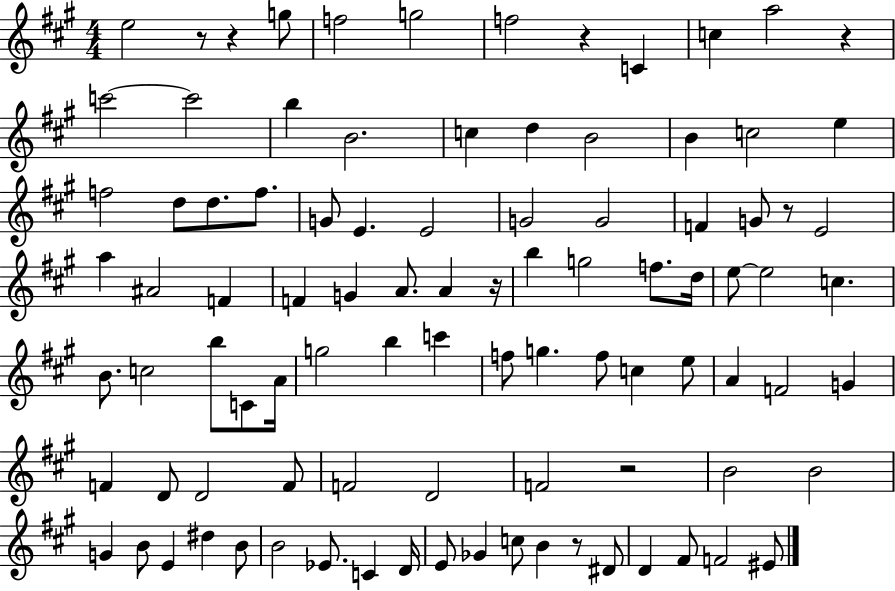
E5/h R/e R/q G5/e F5/h G5/h F5/h R/q C4/q C5/q A5/h R/q C6/h C6/h B5/q B4/h. C5/q D5/q B4/h B4/q C5/h E5/q F5/h D5/e D5/e. F5/e. G4/e E4/q. E4/h G4/h G4/h F4/q G4/e R/e E4/h A5/q A#4/h F4/q F4/q G4/q A4/e. A4/q R/s B5/q G5/h F5/e. D5/s E5/e E5/h C5/q. B4/e. C5/h B5/e C4/e A4/s G5/h B5/q C6/q F5/e G5/q. F5/e C5/q E5/e A4/q F4/h G4/q F4/q D4/e D4/h F4/e F4/h D4/h F4/h R/h B4/h B4/h G4/q B4/e E4/q D#5/q B4/e B4/h Eb4/e. C4/q D4/s E4/e Gb4/q C5/e B4/q R/e D#4/e D4/q F#4/e F4/h E#4/e